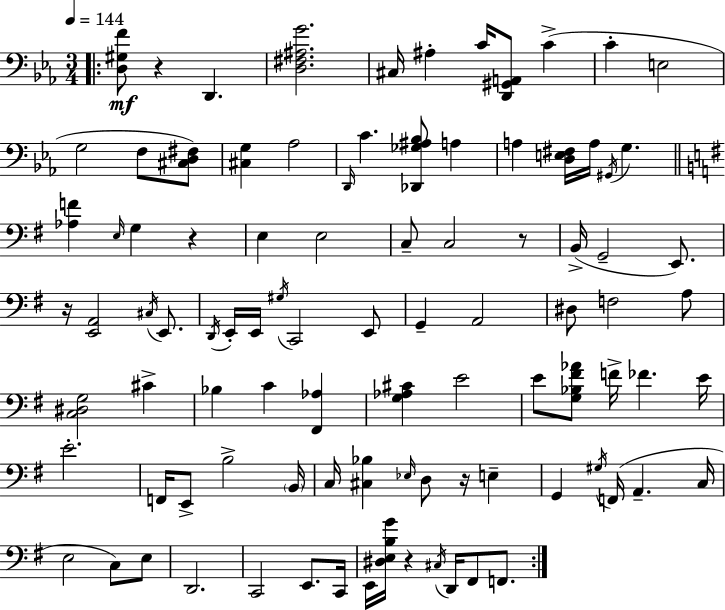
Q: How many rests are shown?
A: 6